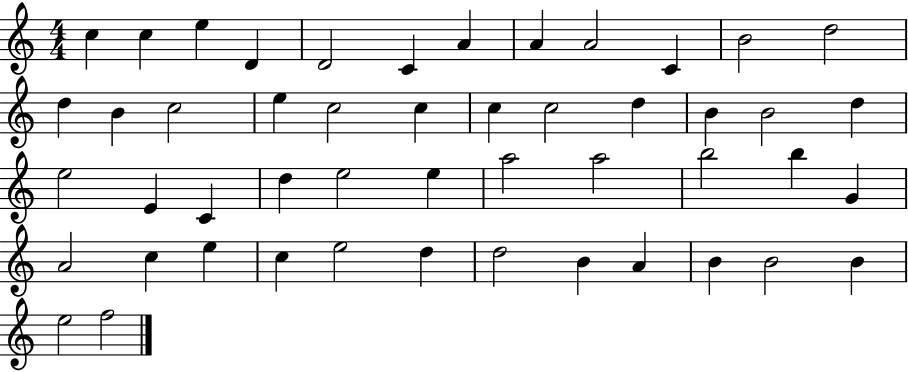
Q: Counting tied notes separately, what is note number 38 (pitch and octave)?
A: E5